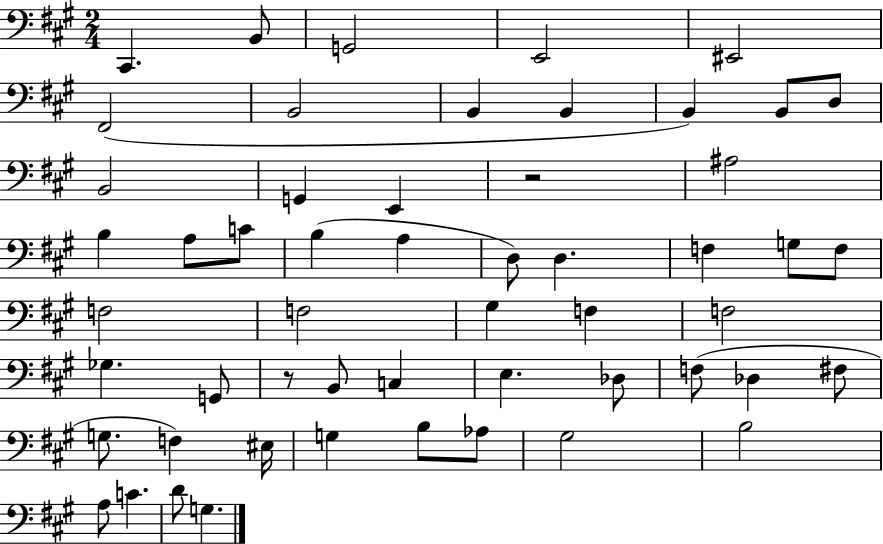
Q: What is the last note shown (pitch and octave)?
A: G3